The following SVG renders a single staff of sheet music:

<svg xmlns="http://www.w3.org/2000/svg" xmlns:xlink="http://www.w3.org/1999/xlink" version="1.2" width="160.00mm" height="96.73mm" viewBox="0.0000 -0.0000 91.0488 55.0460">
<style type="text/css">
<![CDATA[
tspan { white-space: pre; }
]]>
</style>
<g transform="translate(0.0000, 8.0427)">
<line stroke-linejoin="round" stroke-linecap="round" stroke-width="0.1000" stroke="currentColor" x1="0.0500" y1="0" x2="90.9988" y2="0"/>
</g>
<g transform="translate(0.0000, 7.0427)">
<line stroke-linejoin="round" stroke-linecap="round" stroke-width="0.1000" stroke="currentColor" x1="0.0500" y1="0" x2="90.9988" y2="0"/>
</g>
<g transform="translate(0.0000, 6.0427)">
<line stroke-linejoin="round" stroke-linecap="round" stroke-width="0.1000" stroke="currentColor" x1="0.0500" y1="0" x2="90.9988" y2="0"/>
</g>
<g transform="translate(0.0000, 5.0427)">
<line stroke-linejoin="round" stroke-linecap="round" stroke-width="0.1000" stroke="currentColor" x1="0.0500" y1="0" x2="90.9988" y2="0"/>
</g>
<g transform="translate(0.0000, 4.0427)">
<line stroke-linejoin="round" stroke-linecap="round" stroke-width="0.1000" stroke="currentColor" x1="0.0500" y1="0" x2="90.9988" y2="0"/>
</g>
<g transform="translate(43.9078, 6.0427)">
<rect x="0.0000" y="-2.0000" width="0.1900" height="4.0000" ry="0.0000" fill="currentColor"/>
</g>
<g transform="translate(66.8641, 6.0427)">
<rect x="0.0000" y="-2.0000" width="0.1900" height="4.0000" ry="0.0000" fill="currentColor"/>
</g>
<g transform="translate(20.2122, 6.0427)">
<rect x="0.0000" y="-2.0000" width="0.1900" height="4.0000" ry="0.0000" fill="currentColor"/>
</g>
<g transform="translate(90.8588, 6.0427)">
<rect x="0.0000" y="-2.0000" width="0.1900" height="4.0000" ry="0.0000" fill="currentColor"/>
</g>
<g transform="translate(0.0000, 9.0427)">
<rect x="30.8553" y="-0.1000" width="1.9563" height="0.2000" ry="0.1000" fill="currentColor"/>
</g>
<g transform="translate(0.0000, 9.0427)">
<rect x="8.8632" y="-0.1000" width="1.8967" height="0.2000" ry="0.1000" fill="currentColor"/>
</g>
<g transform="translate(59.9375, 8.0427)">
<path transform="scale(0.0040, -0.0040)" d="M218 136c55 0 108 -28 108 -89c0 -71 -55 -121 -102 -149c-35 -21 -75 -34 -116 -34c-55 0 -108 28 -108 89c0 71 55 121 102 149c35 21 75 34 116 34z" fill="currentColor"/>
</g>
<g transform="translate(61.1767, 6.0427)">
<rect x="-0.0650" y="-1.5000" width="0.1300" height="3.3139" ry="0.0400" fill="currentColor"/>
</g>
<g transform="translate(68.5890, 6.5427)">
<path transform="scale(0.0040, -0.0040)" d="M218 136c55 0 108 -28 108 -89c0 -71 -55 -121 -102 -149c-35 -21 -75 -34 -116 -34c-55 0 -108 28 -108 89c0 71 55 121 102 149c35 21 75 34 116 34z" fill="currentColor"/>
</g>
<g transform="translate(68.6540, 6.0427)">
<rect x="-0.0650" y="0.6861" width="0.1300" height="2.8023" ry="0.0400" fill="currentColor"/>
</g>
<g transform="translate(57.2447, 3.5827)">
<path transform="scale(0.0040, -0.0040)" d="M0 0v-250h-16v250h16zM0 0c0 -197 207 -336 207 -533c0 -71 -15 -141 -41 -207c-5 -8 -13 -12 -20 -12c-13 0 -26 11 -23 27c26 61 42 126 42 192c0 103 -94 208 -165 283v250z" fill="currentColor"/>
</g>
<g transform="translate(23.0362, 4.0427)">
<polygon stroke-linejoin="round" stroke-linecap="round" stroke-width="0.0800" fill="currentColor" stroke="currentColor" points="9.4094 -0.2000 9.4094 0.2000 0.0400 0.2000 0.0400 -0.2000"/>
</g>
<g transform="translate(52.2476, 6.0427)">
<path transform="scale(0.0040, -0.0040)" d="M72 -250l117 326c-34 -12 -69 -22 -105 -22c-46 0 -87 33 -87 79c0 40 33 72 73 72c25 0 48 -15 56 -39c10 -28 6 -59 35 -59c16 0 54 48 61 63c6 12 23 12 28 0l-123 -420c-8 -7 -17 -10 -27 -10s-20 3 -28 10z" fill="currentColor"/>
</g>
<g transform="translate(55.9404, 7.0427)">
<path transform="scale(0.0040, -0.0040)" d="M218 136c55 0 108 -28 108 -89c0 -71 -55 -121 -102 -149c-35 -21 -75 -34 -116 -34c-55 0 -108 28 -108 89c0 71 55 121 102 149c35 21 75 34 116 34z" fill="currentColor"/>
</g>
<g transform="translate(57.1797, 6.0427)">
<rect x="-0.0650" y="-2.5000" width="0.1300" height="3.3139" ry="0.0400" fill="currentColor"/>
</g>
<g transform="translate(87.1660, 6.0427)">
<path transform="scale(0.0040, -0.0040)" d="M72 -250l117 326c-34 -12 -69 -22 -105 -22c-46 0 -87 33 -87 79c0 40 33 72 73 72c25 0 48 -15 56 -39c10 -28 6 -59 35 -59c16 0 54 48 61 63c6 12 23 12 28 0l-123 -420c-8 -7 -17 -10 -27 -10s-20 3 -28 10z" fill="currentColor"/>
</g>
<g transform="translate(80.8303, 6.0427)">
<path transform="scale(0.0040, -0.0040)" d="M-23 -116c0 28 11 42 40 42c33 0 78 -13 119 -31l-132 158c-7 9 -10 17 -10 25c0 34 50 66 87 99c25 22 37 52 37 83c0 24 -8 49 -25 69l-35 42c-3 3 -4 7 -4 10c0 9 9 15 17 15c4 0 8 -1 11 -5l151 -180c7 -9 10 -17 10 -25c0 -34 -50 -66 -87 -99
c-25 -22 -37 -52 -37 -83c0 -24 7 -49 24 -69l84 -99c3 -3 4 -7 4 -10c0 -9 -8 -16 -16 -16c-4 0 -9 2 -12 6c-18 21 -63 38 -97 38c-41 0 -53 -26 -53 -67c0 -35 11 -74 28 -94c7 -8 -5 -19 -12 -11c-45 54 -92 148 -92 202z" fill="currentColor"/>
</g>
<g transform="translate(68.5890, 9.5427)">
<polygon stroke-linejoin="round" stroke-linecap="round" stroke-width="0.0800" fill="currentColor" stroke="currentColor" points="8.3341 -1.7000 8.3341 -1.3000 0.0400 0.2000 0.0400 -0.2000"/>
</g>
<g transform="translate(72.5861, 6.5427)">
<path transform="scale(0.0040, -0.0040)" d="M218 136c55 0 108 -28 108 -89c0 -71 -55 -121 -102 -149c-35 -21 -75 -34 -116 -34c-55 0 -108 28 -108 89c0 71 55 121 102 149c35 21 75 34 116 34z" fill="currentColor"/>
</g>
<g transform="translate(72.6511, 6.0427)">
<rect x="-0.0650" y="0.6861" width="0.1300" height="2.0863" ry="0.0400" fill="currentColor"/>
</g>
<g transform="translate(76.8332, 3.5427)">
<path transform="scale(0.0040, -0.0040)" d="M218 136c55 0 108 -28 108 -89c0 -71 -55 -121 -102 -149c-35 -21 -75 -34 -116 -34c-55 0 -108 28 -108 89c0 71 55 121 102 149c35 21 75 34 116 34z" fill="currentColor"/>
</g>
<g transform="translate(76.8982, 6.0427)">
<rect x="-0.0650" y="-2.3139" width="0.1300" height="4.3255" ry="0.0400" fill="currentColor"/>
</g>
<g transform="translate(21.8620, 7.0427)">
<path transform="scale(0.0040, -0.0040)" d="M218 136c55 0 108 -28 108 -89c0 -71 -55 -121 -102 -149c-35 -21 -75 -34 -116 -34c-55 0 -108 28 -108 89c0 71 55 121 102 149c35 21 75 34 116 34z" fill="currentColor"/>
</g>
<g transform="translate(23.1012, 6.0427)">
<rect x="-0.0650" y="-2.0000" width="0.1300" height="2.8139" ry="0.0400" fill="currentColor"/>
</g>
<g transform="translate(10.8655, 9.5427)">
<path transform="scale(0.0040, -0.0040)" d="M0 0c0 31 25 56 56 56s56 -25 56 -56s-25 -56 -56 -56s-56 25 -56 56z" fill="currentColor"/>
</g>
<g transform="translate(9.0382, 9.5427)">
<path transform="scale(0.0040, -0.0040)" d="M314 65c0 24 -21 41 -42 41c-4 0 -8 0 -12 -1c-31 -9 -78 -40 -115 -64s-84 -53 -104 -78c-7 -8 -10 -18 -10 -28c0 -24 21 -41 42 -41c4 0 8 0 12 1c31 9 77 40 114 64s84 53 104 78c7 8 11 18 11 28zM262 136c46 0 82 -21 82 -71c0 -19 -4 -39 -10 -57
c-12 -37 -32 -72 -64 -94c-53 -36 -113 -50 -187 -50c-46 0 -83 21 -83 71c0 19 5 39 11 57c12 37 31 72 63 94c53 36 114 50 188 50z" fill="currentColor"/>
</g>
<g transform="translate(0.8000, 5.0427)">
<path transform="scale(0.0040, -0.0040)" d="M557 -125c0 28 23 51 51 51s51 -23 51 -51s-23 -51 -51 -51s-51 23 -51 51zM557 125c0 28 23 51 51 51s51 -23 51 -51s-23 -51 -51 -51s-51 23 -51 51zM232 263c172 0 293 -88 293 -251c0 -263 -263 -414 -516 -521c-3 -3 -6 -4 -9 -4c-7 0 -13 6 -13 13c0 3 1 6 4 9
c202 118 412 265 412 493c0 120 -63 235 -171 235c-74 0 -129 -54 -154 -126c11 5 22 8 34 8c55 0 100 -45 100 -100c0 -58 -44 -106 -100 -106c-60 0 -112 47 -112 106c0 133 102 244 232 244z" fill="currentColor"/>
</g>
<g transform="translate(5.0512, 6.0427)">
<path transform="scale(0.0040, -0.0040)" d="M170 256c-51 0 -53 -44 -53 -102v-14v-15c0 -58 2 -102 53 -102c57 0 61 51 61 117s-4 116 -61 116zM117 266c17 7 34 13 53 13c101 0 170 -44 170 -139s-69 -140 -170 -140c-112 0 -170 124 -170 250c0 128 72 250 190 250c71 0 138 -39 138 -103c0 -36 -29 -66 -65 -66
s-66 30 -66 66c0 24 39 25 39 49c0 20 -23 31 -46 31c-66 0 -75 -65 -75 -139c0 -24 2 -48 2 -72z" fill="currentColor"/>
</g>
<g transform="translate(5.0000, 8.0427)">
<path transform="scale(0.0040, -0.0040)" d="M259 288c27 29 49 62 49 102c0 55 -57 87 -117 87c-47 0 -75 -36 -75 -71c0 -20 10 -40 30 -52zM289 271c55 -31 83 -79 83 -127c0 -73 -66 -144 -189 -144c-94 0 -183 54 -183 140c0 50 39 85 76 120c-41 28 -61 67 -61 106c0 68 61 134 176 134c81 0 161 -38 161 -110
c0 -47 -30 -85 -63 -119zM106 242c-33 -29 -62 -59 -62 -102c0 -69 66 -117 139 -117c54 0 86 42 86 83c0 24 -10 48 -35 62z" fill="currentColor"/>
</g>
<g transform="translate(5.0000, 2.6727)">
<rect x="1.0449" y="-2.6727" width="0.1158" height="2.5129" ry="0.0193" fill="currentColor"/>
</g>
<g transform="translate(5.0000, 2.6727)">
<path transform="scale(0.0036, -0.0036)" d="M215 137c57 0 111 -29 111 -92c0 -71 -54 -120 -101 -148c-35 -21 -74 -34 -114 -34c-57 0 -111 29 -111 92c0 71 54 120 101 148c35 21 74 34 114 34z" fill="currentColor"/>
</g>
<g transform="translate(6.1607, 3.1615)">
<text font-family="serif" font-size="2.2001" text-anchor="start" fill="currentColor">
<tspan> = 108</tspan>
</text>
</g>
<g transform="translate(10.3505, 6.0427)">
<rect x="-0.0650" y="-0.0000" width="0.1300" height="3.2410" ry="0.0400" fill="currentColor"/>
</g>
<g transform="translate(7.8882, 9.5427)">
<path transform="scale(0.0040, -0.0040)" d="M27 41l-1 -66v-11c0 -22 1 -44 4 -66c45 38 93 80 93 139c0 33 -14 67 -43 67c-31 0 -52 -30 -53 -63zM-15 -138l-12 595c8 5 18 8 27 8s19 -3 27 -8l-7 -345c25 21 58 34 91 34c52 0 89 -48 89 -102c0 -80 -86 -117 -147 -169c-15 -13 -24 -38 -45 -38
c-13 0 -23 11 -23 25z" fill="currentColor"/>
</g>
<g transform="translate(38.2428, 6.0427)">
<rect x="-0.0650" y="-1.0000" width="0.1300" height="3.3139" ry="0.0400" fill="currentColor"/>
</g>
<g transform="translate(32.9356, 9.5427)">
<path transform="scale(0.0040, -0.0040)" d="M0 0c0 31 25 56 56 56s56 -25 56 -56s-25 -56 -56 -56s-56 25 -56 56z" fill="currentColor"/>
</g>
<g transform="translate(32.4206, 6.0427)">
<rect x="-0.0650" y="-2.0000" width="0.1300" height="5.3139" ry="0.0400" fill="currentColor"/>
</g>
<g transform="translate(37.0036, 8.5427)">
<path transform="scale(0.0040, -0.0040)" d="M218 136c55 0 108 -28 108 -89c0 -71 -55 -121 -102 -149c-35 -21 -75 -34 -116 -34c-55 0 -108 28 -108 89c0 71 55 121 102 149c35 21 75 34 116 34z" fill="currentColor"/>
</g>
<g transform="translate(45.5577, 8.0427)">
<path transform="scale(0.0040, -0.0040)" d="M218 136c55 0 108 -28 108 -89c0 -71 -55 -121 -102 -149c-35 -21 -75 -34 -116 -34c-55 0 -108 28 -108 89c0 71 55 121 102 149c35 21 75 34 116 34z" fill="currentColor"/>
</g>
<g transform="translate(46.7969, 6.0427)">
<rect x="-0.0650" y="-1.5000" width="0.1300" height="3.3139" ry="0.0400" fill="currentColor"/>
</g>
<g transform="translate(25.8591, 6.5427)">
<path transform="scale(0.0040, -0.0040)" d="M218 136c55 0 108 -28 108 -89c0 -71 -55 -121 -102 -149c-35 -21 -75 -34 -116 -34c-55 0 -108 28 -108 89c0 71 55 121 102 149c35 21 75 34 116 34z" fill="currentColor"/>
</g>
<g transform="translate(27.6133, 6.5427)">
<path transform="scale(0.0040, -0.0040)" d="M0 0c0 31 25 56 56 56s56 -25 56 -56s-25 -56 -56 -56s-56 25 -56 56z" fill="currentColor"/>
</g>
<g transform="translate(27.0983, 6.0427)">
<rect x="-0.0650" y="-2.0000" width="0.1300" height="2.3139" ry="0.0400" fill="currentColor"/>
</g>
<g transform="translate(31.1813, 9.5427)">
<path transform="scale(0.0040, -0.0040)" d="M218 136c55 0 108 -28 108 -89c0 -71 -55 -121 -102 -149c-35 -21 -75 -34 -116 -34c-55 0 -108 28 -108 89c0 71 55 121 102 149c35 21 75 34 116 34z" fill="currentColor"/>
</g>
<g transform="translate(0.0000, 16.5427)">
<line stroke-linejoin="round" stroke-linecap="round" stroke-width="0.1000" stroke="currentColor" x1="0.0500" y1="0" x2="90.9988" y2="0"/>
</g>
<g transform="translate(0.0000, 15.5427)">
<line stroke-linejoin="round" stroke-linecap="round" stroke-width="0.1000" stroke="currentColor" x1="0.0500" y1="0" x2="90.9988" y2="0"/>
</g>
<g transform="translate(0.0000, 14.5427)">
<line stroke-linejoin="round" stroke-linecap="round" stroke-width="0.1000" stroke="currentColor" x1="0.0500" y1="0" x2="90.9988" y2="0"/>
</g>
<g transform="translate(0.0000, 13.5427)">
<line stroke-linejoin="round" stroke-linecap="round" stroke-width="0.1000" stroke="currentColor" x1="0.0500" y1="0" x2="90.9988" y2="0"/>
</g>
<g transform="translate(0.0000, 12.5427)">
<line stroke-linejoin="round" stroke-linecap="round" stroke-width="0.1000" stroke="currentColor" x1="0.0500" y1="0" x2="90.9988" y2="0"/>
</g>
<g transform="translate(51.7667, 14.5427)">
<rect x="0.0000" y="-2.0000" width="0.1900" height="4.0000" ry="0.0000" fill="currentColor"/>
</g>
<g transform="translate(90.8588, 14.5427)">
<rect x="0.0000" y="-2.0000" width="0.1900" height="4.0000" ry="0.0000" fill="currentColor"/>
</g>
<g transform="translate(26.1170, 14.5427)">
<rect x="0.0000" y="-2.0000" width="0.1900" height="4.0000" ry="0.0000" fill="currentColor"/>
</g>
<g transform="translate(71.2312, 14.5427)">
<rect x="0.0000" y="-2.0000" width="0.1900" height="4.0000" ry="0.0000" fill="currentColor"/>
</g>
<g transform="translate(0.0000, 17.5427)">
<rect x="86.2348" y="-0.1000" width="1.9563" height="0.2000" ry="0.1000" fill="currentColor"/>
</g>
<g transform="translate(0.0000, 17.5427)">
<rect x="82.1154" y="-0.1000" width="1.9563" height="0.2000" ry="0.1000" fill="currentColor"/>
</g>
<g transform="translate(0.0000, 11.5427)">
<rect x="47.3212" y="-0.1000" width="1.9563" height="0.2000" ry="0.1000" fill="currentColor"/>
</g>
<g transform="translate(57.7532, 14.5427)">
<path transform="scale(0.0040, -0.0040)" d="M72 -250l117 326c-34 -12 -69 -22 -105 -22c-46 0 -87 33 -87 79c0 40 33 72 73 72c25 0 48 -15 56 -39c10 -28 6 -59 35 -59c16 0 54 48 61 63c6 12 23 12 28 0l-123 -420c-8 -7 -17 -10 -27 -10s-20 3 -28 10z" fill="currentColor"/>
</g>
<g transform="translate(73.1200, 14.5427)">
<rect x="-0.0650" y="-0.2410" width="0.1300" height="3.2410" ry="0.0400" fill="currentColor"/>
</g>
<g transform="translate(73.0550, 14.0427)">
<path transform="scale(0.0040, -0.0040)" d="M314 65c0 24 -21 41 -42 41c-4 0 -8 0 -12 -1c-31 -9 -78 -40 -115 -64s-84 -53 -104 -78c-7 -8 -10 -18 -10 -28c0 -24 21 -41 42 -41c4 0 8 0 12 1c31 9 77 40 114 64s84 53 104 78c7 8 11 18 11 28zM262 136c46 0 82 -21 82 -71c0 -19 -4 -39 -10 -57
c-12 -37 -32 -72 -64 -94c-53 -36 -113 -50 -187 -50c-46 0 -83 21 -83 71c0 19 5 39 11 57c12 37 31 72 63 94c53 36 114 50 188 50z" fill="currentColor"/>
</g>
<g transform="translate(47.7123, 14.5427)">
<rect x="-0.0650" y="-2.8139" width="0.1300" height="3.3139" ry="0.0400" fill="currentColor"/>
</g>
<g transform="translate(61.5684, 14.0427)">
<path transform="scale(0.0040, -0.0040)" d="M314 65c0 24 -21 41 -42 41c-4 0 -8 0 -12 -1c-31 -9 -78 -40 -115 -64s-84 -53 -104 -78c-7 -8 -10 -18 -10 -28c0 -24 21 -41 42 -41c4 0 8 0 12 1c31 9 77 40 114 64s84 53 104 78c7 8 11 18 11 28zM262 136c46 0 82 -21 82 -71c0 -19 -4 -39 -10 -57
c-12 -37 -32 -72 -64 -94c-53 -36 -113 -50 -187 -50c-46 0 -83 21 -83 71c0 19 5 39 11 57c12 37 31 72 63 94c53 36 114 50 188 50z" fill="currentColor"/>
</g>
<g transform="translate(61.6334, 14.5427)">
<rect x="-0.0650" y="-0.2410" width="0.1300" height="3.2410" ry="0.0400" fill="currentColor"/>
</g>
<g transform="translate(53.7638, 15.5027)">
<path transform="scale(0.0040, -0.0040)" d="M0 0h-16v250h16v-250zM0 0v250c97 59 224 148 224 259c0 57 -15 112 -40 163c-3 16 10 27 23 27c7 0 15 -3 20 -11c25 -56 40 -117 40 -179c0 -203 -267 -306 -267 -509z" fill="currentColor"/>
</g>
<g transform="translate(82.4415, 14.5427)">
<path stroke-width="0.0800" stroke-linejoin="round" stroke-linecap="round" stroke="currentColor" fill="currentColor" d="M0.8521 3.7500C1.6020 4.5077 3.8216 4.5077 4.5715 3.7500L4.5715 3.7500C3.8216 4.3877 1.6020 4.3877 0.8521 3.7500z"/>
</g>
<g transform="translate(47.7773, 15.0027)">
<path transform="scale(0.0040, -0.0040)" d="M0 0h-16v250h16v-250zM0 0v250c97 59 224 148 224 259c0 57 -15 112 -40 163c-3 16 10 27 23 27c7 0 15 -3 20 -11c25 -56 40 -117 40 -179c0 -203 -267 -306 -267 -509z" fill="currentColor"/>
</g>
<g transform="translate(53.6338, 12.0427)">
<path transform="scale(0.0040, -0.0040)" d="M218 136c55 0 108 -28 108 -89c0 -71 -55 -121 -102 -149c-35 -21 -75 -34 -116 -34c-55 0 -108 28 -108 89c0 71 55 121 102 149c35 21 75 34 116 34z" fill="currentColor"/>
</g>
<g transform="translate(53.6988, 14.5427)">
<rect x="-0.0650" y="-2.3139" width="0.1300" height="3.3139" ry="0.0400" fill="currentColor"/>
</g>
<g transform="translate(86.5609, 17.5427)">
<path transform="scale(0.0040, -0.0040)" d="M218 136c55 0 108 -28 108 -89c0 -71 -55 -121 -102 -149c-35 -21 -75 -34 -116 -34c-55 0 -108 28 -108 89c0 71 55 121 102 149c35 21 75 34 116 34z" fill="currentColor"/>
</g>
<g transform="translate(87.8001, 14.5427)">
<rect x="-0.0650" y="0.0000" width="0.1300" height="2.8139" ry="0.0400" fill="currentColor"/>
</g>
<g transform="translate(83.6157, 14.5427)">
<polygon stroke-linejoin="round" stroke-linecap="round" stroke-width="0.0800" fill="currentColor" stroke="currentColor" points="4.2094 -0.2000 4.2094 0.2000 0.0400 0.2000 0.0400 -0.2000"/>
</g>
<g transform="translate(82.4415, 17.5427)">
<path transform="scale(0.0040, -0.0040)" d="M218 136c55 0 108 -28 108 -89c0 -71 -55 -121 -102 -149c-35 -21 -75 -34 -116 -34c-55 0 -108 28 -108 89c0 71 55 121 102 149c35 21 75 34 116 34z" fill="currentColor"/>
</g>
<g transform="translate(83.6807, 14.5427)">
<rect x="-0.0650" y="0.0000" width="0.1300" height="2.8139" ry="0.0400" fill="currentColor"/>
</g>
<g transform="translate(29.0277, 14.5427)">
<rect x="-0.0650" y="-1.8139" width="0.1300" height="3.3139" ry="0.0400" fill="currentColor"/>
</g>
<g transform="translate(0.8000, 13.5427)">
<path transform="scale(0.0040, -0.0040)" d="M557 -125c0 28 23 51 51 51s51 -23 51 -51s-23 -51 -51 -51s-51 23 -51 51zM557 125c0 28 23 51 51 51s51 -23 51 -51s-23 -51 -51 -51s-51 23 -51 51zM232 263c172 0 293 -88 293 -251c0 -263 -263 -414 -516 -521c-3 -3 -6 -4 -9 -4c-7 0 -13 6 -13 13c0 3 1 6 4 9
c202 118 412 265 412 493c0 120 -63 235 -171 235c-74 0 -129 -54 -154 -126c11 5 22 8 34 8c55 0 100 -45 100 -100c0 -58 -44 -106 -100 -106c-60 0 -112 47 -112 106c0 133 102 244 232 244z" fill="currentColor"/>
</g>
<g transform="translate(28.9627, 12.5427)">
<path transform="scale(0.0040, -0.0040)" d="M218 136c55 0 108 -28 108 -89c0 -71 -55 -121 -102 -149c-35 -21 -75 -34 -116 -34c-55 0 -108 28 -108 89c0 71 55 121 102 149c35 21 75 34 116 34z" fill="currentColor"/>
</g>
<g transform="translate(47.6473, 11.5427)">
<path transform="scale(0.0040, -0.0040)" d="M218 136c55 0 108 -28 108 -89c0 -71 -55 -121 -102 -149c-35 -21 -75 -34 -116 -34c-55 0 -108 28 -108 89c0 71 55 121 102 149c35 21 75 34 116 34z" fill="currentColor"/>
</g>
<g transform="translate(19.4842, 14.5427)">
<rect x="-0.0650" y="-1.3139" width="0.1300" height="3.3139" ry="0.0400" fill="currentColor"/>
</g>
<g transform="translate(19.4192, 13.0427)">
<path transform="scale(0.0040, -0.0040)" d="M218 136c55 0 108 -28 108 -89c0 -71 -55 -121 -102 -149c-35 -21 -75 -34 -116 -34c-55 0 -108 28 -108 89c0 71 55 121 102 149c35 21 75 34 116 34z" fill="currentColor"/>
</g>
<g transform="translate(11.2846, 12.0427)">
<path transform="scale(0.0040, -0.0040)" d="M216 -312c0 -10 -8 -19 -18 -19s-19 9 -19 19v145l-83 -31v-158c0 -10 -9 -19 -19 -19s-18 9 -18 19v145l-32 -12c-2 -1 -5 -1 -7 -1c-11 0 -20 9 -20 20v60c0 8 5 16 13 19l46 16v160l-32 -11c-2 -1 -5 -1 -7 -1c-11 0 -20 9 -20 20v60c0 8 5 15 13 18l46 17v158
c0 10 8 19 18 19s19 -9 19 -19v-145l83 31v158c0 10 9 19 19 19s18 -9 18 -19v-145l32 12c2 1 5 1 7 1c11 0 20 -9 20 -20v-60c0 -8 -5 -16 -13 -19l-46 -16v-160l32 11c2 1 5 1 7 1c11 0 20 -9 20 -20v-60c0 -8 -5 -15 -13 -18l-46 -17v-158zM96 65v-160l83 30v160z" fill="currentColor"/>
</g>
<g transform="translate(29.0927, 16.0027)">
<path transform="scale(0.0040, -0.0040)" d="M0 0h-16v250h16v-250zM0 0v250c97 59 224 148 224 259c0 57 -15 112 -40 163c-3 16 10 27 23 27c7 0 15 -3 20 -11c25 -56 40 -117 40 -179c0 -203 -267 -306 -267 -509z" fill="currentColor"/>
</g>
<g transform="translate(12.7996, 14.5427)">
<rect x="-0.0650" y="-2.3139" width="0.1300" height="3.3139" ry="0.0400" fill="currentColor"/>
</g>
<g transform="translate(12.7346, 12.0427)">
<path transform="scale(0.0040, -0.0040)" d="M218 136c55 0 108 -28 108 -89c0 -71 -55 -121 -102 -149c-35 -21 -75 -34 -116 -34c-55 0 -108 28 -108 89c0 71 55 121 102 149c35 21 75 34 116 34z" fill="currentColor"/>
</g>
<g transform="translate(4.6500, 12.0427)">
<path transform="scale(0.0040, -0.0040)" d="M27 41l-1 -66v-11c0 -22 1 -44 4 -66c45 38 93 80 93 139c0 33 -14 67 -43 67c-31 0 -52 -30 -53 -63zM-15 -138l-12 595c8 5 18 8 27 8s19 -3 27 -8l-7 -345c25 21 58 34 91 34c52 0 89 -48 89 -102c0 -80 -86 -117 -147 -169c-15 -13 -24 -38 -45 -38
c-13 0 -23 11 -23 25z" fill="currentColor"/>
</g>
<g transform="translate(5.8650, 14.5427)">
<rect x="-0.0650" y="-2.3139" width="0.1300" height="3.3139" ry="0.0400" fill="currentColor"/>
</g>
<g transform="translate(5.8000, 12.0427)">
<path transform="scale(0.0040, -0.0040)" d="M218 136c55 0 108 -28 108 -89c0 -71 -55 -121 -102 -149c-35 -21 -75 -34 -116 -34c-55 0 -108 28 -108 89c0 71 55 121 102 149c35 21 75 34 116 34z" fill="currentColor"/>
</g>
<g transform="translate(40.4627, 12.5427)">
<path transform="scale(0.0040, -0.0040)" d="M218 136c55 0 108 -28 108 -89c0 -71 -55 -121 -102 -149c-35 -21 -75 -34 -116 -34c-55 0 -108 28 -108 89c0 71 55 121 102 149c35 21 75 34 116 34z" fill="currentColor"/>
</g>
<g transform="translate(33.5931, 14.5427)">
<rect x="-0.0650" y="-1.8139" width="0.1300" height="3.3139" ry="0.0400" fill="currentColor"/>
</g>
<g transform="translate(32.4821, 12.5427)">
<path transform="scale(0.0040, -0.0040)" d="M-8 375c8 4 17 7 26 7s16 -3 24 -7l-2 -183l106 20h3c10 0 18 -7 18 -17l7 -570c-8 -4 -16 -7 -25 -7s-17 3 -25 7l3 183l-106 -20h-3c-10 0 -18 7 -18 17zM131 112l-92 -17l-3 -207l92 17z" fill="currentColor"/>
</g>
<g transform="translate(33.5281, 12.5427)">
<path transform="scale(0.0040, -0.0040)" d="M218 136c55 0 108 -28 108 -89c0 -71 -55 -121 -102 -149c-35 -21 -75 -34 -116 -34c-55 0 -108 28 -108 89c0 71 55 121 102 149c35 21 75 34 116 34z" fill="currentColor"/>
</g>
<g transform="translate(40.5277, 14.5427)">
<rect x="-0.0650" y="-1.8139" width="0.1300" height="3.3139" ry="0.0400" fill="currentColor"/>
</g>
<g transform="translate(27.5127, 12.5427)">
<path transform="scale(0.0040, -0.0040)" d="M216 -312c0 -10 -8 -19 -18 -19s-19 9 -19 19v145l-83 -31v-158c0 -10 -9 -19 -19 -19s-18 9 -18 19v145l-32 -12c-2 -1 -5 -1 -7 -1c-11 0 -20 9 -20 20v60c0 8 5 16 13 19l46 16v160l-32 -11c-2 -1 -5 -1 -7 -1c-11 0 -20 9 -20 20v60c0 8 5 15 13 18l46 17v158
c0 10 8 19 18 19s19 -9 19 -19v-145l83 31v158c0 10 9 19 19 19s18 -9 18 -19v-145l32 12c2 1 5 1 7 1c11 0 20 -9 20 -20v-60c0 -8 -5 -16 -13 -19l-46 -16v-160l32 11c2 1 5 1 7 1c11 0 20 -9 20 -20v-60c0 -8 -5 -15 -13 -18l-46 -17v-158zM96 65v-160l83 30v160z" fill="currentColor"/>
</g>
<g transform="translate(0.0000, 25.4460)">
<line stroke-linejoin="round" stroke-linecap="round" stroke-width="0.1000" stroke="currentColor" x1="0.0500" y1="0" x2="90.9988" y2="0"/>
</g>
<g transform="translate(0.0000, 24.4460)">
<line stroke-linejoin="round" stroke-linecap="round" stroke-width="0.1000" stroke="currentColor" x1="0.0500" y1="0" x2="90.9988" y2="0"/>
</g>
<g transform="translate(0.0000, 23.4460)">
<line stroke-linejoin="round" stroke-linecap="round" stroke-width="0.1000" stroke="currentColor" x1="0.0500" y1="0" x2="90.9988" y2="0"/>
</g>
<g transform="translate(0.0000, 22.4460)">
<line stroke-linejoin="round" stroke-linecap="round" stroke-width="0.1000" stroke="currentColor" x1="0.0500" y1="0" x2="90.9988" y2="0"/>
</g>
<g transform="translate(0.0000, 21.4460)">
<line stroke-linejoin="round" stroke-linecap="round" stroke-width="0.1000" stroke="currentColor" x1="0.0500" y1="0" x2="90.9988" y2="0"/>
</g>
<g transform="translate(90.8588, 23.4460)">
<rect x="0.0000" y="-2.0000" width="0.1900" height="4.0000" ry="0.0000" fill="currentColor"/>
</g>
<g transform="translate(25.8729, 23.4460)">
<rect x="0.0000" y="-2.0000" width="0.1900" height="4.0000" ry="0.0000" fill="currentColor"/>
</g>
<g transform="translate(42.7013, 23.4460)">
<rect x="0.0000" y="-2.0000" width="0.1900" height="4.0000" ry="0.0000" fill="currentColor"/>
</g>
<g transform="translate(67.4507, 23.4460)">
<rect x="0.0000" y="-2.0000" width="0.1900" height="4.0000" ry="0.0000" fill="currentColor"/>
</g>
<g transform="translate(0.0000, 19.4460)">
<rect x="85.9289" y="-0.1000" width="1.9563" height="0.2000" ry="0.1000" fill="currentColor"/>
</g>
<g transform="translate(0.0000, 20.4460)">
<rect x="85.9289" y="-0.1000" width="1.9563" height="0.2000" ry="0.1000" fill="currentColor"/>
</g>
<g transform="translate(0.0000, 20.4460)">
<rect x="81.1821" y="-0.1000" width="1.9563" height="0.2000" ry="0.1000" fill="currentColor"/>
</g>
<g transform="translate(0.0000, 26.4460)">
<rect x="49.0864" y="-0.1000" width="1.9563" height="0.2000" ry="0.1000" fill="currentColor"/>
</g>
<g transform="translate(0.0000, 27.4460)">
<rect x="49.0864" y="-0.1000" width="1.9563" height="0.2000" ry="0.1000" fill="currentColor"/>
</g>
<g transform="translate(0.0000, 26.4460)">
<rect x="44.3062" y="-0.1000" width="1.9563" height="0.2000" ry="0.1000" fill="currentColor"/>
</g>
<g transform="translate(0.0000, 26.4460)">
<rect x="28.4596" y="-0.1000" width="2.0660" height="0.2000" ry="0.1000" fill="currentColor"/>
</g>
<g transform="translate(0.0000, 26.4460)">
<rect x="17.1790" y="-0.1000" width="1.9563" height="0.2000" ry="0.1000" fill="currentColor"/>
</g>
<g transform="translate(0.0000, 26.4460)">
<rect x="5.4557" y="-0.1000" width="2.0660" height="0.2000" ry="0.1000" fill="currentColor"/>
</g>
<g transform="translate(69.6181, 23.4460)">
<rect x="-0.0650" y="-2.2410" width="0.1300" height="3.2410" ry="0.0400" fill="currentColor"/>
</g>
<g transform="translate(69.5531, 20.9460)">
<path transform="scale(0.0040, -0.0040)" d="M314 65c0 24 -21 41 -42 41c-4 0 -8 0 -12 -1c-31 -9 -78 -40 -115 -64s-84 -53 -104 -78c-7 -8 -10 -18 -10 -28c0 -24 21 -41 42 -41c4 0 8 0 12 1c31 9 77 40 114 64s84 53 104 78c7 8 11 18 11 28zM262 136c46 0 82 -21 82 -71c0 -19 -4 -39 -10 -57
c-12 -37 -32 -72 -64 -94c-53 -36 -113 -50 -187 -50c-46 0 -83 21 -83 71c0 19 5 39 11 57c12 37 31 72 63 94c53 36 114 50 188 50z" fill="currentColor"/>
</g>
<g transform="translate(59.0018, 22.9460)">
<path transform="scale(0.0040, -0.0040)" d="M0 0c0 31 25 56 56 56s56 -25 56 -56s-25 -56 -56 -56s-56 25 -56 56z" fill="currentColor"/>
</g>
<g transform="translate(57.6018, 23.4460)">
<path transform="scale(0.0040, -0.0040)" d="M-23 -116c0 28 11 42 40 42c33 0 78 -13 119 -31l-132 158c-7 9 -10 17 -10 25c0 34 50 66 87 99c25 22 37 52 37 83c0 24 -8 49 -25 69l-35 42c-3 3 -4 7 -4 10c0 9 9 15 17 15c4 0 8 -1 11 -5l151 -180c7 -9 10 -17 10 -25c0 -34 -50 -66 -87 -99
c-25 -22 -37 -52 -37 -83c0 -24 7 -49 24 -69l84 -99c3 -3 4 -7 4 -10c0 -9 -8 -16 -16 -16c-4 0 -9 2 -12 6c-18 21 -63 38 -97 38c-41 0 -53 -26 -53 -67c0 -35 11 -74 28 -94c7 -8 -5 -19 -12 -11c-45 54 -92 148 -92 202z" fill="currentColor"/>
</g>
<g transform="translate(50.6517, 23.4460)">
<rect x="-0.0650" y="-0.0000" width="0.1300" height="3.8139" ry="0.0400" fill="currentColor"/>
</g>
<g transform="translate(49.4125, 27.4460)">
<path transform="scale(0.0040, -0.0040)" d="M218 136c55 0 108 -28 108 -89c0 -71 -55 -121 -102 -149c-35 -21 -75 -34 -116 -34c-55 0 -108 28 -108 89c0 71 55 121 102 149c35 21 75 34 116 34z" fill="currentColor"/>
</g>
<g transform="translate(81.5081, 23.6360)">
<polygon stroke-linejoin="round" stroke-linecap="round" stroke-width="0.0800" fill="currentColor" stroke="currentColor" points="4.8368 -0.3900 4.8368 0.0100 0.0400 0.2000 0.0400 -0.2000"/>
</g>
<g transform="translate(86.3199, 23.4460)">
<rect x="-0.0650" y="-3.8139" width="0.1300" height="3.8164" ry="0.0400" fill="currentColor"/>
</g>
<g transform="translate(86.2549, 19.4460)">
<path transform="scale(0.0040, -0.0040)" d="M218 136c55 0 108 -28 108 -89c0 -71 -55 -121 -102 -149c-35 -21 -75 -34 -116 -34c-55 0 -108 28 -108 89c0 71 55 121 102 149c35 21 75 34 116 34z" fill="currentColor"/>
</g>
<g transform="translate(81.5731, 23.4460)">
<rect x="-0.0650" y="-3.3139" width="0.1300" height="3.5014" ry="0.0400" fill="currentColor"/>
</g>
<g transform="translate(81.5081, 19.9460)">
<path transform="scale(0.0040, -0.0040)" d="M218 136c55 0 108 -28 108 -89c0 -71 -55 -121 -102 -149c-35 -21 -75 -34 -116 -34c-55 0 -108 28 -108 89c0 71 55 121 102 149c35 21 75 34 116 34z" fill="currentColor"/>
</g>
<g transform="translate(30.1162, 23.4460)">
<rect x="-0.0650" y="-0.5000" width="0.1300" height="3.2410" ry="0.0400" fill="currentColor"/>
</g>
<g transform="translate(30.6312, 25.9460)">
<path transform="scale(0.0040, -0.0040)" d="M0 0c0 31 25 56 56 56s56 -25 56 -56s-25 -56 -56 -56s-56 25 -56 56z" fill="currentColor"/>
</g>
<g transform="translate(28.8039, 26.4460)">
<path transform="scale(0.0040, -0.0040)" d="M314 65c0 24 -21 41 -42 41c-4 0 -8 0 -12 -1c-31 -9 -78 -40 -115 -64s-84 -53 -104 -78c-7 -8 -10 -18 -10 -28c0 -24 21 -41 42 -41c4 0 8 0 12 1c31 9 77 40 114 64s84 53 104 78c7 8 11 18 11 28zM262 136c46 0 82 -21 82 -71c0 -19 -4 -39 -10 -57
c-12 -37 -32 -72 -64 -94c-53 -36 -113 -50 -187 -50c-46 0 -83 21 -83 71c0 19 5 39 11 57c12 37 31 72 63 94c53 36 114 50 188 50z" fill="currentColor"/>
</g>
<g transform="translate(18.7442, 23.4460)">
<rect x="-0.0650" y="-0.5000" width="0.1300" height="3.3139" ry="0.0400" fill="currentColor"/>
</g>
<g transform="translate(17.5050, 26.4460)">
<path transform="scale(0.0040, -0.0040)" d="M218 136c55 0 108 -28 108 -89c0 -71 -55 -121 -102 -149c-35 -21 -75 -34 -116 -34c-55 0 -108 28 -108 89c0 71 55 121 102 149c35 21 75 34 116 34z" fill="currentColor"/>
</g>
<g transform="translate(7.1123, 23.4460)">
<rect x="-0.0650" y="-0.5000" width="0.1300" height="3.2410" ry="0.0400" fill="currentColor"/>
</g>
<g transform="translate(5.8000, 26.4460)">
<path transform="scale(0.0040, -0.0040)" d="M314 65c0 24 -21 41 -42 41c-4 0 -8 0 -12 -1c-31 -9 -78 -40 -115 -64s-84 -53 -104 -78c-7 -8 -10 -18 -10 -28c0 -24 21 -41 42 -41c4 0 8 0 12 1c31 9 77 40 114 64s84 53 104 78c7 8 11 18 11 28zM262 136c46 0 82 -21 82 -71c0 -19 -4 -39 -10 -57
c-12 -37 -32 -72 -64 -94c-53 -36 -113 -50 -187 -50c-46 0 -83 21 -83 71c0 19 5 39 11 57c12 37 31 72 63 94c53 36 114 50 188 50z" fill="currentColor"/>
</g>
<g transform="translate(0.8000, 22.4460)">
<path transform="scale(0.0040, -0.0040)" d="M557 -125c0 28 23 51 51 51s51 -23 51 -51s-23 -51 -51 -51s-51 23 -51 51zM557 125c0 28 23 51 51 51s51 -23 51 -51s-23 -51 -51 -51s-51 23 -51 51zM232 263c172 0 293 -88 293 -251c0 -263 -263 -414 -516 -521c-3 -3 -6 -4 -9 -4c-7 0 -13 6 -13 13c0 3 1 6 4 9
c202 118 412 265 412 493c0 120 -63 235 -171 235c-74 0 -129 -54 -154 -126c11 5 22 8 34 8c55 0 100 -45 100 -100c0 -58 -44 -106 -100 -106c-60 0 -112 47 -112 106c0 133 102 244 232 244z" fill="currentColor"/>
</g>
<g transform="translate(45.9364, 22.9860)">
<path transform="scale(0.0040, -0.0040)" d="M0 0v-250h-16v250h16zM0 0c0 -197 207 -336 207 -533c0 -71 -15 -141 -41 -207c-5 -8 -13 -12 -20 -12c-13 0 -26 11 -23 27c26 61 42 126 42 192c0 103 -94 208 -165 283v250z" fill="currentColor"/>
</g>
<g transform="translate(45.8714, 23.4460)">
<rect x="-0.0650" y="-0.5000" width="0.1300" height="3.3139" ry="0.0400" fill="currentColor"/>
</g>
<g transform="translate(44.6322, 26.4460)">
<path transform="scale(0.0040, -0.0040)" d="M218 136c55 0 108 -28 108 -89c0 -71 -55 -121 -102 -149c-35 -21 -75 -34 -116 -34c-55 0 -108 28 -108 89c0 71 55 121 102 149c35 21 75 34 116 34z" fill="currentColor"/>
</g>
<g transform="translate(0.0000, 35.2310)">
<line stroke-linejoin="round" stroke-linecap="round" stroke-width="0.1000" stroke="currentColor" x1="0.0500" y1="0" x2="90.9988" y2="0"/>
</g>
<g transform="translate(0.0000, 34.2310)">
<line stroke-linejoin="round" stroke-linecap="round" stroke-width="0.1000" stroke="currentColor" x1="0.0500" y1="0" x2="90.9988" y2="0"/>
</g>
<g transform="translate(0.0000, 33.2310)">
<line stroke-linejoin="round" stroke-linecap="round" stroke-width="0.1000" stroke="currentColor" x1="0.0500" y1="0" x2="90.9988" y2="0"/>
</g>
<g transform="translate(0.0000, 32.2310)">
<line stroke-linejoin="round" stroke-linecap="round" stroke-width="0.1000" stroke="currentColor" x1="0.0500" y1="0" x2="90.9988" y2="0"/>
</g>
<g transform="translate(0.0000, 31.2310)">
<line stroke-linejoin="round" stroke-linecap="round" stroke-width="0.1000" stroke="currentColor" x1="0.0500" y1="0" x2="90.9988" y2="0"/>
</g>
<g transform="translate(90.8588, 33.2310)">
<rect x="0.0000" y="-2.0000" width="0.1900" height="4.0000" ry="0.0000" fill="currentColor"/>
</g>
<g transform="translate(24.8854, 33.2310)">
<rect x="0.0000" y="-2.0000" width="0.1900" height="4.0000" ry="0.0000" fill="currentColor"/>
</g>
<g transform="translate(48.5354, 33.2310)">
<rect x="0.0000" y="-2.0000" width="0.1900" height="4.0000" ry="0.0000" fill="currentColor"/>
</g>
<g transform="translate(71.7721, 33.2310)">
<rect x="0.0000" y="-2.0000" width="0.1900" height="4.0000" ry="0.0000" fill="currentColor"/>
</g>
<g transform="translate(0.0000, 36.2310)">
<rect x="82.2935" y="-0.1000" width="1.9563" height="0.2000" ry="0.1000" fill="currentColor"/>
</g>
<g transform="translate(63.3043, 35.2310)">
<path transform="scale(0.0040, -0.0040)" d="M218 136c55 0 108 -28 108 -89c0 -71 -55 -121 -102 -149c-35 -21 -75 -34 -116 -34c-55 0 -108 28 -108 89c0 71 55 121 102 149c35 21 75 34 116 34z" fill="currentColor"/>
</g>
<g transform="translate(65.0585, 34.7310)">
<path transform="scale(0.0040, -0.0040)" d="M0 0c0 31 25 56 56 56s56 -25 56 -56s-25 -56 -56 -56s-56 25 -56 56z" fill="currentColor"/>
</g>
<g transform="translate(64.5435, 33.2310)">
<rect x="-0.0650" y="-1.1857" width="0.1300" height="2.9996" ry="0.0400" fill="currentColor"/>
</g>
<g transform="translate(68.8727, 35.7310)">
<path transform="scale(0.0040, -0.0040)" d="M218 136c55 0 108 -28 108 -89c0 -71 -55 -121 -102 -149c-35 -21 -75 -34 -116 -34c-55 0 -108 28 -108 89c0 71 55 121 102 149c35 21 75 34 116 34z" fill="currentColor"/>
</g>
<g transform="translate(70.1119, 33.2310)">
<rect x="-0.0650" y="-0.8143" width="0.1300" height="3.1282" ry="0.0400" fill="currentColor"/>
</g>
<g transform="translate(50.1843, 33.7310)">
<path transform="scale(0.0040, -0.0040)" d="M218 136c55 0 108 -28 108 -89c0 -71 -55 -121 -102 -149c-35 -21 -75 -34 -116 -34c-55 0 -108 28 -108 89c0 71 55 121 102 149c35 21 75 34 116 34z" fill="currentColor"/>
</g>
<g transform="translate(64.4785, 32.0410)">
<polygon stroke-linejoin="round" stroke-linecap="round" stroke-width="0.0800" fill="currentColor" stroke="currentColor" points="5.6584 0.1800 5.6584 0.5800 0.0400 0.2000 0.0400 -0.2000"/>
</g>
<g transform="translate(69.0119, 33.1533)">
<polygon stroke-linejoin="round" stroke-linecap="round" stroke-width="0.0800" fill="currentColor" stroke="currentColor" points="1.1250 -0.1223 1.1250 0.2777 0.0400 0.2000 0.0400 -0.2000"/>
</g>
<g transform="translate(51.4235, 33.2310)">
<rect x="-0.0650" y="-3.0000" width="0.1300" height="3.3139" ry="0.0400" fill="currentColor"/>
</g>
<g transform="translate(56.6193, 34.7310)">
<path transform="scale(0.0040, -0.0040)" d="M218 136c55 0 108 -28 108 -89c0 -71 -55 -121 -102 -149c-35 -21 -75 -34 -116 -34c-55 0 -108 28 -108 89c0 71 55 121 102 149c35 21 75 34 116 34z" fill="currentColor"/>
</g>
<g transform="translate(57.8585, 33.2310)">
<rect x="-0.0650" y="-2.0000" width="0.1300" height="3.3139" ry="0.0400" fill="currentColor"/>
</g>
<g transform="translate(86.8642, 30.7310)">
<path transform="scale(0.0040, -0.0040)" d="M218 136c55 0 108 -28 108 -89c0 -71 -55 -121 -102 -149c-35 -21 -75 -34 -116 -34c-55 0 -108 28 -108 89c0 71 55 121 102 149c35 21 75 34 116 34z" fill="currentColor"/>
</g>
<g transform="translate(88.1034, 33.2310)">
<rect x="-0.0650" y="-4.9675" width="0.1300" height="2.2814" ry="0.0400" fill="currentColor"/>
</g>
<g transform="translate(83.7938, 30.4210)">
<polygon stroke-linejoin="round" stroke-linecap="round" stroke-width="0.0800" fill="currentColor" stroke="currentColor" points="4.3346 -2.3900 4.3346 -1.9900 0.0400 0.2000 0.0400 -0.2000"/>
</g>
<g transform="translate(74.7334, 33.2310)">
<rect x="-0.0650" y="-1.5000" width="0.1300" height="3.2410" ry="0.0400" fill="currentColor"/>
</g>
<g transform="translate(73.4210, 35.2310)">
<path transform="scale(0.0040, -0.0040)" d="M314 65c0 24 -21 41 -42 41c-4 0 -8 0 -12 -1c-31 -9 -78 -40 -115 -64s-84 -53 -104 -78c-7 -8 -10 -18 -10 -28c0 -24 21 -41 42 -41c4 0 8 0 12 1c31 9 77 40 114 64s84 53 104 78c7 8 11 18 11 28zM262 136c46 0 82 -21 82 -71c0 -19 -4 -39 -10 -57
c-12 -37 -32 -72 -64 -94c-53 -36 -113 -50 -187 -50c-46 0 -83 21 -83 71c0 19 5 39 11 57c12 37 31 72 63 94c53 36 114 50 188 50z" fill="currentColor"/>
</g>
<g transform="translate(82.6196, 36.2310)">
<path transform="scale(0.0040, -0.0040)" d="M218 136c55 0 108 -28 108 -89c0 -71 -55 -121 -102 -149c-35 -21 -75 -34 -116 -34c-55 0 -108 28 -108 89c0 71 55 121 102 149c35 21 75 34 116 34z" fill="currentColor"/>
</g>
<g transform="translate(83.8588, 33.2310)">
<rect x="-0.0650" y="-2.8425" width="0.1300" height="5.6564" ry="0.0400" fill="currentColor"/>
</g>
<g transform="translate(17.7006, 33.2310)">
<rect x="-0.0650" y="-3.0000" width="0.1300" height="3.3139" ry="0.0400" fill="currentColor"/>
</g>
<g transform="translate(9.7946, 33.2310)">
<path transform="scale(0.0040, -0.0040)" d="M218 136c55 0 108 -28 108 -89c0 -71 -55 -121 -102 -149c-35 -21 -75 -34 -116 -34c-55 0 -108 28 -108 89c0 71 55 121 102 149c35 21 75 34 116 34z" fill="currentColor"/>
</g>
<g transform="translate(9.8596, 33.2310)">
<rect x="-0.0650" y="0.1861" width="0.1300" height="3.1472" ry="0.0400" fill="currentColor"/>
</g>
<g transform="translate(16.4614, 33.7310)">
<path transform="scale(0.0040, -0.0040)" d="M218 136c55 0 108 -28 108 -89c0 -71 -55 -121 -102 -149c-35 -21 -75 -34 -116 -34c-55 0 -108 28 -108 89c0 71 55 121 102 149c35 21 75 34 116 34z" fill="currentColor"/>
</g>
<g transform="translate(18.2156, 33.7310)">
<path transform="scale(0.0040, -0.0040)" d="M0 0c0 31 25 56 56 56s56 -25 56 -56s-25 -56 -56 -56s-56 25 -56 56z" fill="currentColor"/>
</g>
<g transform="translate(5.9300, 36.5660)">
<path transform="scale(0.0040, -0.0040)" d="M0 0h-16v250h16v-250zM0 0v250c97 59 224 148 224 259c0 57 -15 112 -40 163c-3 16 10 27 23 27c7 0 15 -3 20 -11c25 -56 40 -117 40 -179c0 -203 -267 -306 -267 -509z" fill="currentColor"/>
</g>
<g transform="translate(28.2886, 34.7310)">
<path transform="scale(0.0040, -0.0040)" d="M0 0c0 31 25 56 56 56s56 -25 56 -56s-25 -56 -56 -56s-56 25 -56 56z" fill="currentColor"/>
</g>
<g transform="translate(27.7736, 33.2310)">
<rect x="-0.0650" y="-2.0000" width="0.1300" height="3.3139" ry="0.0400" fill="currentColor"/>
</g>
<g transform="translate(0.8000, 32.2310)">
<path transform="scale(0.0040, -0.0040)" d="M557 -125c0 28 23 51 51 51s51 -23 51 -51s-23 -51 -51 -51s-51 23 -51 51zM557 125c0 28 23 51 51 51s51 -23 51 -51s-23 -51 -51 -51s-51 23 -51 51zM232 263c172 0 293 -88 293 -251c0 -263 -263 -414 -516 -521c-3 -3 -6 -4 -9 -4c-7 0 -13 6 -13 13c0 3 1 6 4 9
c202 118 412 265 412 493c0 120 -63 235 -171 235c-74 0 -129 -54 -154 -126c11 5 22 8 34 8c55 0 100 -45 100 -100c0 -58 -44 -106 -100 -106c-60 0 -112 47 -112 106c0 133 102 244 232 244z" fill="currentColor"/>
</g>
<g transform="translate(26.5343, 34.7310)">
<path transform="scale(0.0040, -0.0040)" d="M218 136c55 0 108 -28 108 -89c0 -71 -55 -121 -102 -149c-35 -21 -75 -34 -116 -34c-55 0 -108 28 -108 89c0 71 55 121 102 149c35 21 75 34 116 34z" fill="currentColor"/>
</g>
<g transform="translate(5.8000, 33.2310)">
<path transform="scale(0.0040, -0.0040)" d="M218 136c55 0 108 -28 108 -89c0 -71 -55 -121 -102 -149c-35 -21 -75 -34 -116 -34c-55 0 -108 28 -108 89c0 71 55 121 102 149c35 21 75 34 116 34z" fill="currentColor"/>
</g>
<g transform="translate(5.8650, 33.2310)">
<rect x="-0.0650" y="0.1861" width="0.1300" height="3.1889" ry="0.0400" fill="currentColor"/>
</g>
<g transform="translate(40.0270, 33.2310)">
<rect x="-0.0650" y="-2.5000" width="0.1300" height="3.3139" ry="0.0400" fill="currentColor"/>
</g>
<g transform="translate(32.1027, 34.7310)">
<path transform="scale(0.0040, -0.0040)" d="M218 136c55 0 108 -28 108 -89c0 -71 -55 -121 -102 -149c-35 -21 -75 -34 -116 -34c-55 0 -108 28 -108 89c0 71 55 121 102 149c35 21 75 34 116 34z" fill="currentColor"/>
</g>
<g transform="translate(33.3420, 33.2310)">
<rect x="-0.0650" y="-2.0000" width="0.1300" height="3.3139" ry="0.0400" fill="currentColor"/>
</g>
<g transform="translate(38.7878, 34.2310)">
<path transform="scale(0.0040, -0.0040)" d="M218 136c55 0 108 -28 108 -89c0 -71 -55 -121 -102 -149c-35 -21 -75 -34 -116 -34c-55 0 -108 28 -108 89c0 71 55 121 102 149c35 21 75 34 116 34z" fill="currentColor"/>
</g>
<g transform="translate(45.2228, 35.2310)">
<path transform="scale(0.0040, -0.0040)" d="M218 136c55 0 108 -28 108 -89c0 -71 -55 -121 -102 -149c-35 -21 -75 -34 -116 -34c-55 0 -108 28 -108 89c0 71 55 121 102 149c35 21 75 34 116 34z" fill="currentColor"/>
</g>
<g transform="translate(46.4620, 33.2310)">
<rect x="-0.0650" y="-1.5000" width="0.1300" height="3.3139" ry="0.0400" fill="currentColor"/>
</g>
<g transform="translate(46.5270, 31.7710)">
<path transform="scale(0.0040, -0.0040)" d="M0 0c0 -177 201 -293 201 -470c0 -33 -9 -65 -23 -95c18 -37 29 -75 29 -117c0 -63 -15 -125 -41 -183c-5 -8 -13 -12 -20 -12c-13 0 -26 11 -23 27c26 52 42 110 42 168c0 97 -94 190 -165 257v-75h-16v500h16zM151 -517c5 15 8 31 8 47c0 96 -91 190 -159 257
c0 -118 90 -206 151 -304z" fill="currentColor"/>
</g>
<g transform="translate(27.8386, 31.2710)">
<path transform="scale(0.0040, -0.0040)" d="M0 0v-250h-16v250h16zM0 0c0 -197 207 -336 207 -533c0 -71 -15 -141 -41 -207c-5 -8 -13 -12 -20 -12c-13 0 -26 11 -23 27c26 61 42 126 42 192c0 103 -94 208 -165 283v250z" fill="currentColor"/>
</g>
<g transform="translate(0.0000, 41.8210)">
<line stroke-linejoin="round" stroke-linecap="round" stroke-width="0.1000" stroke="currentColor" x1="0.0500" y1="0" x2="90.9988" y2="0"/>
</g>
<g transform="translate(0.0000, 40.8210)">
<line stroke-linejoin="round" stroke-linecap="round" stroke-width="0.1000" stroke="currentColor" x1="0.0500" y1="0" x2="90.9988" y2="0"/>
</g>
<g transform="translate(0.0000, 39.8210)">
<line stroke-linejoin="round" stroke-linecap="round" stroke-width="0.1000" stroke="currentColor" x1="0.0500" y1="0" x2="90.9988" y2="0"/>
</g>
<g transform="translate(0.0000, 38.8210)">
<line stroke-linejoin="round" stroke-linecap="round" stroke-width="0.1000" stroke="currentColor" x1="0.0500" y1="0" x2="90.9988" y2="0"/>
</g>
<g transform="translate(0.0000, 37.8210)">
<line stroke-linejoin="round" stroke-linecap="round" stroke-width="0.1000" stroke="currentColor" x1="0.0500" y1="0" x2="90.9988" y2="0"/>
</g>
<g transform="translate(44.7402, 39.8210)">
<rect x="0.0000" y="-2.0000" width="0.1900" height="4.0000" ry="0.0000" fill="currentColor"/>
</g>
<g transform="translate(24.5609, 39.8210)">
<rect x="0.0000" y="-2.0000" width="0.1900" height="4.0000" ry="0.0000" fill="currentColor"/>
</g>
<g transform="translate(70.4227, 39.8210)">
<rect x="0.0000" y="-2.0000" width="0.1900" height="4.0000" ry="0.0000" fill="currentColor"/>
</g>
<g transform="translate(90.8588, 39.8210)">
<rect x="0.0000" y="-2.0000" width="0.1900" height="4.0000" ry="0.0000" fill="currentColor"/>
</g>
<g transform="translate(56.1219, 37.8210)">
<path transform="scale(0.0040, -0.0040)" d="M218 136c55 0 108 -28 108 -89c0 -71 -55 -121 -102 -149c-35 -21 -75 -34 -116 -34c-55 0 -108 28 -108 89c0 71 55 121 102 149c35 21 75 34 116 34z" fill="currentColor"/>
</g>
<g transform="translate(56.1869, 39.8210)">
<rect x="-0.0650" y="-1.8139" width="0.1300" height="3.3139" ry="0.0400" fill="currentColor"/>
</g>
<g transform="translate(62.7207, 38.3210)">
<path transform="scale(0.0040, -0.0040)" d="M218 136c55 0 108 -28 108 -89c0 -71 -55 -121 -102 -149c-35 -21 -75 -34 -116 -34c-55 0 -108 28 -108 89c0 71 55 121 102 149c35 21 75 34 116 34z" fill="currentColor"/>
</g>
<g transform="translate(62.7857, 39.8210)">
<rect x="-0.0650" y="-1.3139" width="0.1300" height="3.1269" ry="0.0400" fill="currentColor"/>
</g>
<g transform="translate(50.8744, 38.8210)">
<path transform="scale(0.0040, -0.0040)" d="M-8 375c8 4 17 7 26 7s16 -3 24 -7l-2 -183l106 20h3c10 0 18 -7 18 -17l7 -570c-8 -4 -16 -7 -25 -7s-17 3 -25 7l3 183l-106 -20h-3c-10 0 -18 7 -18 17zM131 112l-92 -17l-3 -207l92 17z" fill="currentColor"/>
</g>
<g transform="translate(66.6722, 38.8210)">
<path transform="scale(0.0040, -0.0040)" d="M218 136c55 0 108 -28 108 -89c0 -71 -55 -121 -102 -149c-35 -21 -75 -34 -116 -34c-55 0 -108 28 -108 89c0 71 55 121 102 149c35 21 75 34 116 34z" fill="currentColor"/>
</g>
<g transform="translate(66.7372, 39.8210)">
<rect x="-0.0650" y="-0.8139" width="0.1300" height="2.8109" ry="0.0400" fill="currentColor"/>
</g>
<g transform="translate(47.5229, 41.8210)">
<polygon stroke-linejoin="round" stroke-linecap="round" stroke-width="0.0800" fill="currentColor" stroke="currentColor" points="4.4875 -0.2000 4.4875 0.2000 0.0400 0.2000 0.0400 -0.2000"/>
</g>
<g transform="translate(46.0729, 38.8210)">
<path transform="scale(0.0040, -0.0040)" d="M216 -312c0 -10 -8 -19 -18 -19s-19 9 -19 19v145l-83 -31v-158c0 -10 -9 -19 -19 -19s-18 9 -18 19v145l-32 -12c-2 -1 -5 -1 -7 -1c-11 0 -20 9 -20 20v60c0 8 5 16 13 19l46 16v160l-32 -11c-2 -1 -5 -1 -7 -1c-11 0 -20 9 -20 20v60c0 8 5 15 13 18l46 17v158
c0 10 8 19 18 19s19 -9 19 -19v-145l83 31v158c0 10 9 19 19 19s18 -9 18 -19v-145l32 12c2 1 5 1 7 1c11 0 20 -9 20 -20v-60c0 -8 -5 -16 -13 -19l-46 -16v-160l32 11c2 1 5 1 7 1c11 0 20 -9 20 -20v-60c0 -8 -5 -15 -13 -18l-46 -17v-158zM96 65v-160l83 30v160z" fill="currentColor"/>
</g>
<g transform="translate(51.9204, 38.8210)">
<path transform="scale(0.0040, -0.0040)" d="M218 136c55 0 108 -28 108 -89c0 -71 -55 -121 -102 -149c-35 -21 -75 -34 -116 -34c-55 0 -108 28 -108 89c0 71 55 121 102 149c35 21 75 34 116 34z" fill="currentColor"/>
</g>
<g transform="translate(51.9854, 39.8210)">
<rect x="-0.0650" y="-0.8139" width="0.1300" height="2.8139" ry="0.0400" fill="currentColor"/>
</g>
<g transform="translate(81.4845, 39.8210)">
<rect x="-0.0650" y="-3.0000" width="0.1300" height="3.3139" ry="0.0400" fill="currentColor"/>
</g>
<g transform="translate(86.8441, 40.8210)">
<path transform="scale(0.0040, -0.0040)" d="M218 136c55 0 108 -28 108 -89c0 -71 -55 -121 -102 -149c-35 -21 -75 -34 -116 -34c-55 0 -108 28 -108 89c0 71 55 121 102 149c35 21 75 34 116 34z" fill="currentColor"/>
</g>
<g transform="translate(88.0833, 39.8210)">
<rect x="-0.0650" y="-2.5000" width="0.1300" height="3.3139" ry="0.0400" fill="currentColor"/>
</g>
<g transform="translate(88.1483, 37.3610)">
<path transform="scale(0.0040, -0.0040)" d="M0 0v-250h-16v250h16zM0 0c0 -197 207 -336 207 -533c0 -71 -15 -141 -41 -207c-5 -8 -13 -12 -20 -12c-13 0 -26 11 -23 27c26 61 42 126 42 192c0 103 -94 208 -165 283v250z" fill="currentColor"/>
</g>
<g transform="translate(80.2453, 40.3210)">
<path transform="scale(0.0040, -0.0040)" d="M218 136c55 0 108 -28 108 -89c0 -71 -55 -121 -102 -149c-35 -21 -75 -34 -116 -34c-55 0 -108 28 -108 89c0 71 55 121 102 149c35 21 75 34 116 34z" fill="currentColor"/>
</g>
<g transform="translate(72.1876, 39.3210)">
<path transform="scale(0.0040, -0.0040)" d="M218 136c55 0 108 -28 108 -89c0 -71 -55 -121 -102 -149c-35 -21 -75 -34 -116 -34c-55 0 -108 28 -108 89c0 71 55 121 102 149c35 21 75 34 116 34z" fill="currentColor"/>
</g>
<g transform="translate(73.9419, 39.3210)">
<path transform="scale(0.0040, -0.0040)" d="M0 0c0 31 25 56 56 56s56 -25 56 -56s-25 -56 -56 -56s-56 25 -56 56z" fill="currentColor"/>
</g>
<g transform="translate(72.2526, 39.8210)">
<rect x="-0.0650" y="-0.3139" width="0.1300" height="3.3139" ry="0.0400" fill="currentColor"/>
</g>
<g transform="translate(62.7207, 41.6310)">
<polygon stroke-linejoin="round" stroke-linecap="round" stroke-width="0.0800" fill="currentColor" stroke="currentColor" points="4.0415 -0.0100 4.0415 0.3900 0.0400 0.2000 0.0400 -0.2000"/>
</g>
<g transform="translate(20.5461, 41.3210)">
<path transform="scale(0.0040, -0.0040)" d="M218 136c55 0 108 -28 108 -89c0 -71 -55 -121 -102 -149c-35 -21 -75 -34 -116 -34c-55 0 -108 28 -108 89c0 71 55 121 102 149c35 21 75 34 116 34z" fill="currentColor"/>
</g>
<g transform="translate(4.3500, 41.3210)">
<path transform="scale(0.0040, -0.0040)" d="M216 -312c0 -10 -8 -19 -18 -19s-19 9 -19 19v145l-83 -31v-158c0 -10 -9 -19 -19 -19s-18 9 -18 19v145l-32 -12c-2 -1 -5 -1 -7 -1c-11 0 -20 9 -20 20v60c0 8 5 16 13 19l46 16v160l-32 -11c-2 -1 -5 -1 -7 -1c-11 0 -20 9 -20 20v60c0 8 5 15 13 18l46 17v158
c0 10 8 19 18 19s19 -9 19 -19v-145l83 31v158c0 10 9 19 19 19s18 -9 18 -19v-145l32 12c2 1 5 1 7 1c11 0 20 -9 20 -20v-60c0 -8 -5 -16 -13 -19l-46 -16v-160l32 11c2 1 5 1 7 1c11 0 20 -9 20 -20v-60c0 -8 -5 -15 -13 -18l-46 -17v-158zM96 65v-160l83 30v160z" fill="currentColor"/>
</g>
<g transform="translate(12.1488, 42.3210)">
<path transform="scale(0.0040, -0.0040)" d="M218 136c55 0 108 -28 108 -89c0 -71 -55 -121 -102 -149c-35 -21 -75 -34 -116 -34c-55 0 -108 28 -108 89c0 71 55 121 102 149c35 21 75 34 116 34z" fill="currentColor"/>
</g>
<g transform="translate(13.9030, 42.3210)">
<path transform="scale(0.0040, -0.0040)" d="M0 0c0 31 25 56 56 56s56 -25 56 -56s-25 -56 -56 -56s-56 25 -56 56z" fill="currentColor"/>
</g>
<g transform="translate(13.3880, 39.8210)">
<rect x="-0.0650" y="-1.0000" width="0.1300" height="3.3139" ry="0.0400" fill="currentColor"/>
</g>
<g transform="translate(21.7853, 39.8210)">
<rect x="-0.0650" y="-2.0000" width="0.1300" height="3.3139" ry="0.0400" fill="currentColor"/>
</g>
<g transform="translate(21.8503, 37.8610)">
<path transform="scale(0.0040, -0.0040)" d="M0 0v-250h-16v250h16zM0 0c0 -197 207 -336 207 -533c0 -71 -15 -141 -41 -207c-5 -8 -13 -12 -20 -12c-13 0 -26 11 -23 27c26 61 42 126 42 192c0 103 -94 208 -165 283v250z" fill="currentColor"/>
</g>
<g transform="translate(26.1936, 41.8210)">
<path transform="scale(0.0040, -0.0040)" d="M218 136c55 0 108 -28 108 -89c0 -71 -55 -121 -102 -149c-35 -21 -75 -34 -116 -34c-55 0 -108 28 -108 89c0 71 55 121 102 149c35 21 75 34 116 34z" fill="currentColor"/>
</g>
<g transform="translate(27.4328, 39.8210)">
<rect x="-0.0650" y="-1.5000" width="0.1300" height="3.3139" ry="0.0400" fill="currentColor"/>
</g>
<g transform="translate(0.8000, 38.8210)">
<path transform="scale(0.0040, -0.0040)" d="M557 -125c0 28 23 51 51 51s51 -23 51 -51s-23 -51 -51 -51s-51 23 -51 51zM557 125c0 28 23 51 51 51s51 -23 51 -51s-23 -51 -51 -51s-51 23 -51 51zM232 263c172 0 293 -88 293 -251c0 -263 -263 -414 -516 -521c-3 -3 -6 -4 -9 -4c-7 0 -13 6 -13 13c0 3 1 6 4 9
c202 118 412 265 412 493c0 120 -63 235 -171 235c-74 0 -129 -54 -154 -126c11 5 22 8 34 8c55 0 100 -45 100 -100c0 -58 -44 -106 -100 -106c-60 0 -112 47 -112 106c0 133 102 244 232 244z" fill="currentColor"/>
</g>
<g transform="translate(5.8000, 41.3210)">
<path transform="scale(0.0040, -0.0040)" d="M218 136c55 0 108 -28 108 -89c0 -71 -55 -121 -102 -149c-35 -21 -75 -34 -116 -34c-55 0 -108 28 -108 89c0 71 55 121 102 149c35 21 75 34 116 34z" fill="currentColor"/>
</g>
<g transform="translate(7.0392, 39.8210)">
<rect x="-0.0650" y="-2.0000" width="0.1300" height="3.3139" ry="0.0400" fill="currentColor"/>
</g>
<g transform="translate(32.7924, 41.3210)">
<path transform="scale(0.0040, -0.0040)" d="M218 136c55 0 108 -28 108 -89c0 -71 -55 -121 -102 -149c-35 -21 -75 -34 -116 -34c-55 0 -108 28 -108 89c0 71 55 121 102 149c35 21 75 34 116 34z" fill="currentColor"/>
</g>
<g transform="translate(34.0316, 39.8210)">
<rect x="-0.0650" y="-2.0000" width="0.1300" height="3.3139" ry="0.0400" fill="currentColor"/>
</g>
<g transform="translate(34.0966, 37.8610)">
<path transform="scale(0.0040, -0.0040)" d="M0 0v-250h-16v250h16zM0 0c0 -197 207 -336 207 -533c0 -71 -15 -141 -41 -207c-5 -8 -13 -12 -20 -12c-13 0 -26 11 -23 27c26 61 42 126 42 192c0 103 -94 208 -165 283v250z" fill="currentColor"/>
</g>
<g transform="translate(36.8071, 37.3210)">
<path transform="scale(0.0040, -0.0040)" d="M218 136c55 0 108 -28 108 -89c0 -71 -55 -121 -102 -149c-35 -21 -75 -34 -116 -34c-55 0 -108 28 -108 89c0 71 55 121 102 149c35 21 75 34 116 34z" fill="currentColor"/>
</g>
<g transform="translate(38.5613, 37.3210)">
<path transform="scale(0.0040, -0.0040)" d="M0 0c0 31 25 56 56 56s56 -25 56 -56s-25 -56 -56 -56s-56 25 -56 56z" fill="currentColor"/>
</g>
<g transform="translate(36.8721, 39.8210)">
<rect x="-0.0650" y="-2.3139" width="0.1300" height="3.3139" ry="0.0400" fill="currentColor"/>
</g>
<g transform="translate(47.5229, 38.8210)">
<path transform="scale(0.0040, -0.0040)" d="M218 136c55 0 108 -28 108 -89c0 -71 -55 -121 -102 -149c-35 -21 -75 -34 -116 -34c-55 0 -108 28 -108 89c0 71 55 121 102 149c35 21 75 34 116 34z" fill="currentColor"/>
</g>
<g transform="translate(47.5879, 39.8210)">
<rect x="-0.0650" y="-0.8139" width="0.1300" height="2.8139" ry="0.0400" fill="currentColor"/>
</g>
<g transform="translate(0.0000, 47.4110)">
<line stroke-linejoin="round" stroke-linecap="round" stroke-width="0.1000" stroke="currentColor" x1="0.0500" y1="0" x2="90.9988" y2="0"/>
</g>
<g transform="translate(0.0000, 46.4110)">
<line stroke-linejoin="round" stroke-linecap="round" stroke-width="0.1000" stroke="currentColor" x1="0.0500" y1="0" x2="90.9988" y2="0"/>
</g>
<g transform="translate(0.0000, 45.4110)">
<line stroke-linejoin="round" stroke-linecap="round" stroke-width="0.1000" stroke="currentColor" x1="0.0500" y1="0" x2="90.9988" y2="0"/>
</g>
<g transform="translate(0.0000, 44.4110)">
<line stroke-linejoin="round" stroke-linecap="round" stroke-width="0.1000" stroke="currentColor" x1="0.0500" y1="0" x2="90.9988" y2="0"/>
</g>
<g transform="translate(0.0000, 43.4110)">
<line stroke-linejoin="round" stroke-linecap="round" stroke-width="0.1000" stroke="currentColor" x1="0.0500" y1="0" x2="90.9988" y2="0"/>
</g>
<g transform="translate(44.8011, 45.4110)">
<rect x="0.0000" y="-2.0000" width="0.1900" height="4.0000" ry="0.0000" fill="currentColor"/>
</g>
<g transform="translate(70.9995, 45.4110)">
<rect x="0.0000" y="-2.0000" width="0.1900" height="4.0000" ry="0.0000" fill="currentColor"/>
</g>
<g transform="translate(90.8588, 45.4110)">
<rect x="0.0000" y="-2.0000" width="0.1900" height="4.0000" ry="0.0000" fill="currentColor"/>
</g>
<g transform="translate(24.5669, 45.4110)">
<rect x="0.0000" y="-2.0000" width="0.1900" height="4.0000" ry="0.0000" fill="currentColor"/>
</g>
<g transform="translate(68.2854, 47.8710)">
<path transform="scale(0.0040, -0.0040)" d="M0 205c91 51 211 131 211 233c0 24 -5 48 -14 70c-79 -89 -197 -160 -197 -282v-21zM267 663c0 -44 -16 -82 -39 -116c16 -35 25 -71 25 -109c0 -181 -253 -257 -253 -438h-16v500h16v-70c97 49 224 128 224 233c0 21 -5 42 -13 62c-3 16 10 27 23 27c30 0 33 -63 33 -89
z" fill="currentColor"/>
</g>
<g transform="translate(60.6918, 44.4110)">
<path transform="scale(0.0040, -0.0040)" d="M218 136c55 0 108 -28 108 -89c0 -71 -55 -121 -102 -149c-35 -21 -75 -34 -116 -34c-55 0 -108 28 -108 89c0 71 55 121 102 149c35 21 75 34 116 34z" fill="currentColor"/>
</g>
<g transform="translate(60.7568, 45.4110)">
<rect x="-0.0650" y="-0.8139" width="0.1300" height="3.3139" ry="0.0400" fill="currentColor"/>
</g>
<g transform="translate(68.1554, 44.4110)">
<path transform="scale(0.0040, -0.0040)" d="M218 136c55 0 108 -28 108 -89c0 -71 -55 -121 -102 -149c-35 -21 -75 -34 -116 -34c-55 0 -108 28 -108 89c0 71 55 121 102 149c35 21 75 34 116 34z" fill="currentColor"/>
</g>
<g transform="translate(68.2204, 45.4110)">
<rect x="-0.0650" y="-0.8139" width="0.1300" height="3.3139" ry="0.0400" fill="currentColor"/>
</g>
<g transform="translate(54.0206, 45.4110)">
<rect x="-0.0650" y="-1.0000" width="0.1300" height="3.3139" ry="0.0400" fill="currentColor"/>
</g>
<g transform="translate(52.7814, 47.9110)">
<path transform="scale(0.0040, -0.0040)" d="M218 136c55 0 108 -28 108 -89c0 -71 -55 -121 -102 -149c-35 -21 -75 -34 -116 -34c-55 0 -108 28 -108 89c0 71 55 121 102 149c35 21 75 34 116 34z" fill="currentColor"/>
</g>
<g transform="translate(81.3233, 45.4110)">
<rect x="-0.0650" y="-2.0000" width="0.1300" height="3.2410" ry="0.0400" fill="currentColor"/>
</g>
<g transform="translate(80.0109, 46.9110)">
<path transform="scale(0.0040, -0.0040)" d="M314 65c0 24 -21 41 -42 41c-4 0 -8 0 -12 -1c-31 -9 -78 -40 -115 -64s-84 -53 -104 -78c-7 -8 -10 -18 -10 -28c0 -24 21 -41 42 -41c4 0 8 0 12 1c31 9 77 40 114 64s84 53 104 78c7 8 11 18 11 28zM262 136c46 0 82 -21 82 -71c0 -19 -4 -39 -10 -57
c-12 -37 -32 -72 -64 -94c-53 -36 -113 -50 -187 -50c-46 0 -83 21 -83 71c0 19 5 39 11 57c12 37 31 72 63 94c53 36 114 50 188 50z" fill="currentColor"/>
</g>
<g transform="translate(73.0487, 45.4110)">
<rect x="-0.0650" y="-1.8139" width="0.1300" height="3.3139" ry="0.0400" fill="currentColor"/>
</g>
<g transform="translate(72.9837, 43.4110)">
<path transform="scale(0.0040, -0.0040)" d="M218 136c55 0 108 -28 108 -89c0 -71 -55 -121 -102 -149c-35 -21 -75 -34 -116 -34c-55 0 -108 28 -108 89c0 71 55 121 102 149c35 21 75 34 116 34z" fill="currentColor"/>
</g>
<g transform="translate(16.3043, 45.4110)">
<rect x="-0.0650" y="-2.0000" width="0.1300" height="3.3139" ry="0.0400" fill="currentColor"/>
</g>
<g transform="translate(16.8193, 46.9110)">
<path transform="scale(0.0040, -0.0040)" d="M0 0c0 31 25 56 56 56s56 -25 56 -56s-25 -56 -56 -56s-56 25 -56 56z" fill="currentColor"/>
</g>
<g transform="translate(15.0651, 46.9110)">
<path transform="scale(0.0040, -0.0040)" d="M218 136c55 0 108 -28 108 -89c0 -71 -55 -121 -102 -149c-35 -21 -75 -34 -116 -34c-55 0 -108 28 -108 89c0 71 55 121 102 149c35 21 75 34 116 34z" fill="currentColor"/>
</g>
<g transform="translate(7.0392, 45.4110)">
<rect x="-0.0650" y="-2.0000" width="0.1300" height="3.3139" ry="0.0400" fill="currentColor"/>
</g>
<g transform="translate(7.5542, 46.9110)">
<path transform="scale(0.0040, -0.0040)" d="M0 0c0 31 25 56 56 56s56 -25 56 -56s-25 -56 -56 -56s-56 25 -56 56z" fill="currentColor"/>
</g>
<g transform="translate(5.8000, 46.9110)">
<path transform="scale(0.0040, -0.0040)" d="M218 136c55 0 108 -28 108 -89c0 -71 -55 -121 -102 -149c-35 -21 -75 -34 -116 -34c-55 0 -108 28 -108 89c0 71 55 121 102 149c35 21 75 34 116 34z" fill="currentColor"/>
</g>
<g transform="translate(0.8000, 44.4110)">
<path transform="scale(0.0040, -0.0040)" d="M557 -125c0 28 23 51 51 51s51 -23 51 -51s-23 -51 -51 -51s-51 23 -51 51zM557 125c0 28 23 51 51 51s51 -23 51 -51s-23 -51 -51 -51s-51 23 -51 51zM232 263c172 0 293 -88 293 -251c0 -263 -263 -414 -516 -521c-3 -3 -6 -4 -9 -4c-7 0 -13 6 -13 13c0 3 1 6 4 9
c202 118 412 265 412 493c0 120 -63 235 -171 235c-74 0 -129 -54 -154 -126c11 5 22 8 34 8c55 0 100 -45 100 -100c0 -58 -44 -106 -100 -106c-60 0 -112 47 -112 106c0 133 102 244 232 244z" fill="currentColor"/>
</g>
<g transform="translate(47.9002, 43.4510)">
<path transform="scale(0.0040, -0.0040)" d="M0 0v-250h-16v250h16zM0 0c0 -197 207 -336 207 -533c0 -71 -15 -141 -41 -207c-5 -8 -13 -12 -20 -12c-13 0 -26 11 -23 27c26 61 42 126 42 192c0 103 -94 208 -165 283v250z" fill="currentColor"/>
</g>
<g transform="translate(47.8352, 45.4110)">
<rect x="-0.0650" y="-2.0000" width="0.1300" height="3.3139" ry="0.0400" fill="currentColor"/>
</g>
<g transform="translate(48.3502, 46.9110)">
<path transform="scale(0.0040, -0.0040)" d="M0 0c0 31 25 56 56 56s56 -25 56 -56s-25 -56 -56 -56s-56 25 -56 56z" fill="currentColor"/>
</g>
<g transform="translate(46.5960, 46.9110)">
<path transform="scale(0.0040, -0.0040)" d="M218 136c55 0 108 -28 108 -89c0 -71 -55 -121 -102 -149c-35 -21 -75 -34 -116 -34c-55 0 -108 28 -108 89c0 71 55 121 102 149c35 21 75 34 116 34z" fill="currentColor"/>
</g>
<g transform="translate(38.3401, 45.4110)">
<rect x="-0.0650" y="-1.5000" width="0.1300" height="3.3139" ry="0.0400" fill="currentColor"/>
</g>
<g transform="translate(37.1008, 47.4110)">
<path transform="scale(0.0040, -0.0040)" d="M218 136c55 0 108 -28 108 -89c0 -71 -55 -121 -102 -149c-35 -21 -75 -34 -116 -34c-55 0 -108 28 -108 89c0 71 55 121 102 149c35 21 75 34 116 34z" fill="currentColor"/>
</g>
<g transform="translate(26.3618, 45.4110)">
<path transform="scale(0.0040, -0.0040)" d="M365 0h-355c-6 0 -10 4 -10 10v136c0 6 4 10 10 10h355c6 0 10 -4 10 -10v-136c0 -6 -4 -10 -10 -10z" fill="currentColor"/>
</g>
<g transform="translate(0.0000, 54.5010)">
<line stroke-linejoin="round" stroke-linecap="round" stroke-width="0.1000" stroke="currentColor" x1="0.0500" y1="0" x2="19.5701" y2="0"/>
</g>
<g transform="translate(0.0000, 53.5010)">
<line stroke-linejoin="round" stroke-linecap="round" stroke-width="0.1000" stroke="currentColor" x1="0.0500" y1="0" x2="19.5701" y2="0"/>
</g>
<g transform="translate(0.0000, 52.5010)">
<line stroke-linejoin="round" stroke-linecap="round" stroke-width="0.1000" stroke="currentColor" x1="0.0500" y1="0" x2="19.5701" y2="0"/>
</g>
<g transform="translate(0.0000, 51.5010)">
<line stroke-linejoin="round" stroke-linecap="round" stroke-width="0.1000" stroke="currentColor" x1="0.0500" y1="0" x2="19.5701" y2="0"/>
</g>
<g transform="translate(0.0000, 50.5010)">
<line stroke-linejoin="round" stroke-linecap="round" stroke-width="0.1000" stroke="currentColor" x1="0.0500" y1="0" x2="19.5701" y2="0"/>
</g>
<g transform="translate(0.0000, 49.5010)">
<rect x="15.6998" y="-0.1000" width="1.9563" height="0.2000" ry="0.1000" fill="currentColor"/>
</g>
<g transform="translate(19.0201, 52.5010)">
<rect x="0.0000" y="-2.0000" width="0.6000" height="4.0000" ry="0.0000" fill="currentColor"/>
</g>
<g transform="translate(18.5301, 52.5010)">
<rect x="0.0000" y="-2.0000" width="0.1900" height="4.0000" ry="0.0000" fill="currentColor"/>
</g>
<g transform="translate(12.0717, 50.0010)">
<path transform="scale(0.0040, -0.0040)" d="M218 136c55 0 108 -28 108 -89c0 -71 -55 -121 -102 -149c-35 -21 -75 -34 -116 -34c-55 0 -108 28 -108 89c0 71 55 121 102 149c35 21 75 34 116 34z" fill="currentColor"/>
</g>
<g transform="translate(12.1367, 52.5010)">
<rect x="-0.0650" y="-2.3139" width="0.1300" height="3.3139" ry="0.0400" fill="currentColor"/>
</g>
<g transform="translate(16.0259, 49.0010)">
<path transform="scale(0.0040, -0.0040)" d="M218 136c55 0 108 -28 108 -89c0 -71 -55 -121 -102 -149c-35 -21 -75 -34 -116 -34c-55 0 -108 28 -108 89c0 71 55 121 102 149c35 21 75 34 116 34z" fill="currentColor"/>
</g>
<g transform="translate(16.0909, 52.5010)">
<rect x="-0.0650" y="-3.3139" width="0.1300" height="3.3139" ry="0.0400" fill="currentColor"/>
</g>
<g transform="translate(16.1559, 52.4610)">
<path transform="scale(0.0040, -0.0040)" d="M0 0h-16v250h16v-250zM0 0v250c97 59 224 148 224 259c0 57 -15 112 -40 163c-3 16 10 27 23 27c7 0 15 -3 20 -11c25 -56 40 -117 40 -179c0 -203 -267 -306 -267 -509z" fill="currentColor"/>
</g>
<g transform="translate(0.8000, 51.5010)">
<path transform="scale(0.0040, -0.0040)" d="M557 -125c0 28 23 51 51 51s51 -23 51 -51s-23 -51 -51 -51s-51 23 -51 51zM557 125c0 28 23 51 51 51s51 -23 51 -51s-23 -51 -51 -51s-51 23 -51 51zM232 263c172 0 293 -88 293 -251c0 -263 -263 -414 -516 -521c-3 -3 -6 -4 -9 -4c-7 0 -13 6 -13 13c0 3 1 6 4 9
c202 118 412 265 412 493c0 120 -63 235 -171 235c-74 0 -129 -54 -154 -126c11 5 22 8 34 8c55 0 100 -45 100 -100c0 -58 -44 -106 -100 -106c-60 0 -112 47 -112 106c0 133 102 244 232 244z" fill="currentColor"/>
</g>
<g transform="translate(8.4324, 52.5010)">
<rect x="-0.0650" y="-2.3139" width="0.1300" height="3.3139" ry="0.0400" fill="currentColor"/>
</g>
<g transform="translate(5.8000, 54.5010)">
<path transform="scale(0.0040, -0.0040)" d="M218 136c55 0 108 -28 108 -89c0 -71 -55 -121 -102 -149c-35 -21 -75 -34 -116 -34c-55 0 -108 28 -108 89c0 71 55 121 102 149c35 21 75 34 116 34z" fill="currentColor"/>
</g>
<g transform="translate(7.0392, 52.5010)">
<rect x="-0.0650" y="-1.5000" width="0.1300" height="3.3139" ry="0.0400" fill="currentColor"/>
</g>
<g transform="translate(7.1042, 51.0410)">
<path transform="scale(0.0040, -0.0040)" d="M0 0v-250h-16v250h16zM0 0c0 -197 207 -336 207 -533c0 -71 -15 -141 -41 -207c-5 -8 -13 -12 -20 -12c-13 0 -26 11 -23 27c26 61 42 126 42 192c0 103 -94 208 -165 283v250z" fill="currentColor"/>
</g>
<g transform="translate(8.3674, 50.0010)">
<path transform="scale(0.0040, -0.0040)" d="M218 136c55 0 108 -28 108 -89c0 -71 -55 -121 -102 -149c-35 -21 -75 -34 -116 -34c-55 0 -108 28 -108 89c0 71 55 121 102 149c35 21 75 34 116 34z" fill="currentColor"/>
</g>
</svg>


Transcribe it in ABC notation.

X:1
T:
M:6/8
L:1/8
Q:1/4=108
K:C clef=bass
_D,,6 | B,, C,3/2 D,,3/2 F,,2 | G,,2 z B,, G,,2 | C, C, B, z2 z |
_B,2 ^B,2 G,2 | ^A, =A,2 =A,2 C | B, z E,4 | E,4 E,,- E,, |
E,,4 E,,2 | E,,6 | E,, C,,2 z3 | B,4 D E |
D, D,2 C,3 | A,,3/2 A,,2 B,,2 G,,/2 | C,2 A,,2 G,,3/2 F,,/2 | G,,4 E,, B, |
^A,,2 F,,3 ^A,, | G,,2 A,, B,3 | ^F, =F, A,2 G, =F, | E,3 C,2 B,, |
A,,3 A,,3 | z4 G,,2 | A,,3/2 F,,2 F,2 F,/2 | A,2 A,,4 |
G,, B,2 B,2 D |]